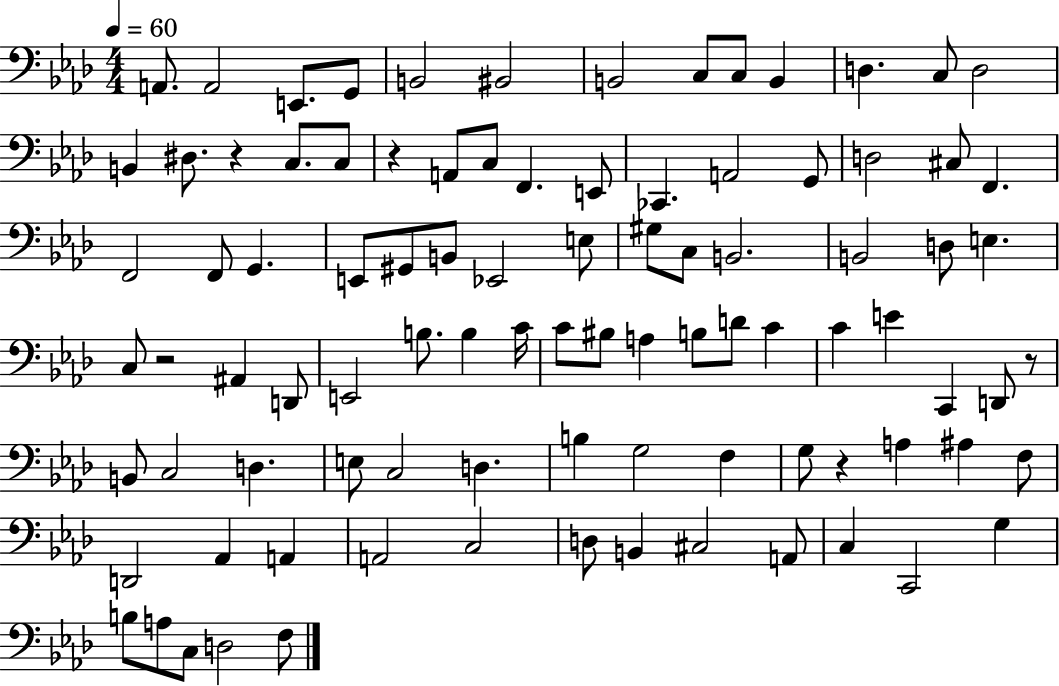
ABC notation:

X:1
T:
M:4/4
L:1/8
Q:1/4=60
K:Ab clef=bass
=A,,3/2 =A,,4 =E,,3/2 G,, | =B,,4 ^B,,4 | =B,,4 C, C, =B,,2 | =D,3 C, =D,4 |
=B,,2 ^D,3/2 z2 C,3/2 C, | z2 =A,, C, F,,3 =E,, | _C,,3 =A,,4 G,, | =D,4 ^C, F,,3 |
F,,4 F,, G,,3 | =E,, ^G,, =B,, _E,,4 =E, | ^G, C, =B,,6 | =B,,4 =D, =E,3 |
C, z4 ^A,,2 =D,, | =E,,4 =B,3/2 =B,2 C/2 | C ^B, =A,2 =B, =D C2 | C2 =E2 C,,2 =D,, z |
=B,, C,4 =D,3 | =E, C,4 =D,3 | =B,2 G,4 F,2 | G, z2 =A,2 ^A,2 F, |
=D,,4 A,,2 =A,,2 | =A,,4 C,4 | =D, =B,,2 ^C,4 =A,, | C,2 C,,4 G,2 |
=B, =A, C, =D,4 F, |]